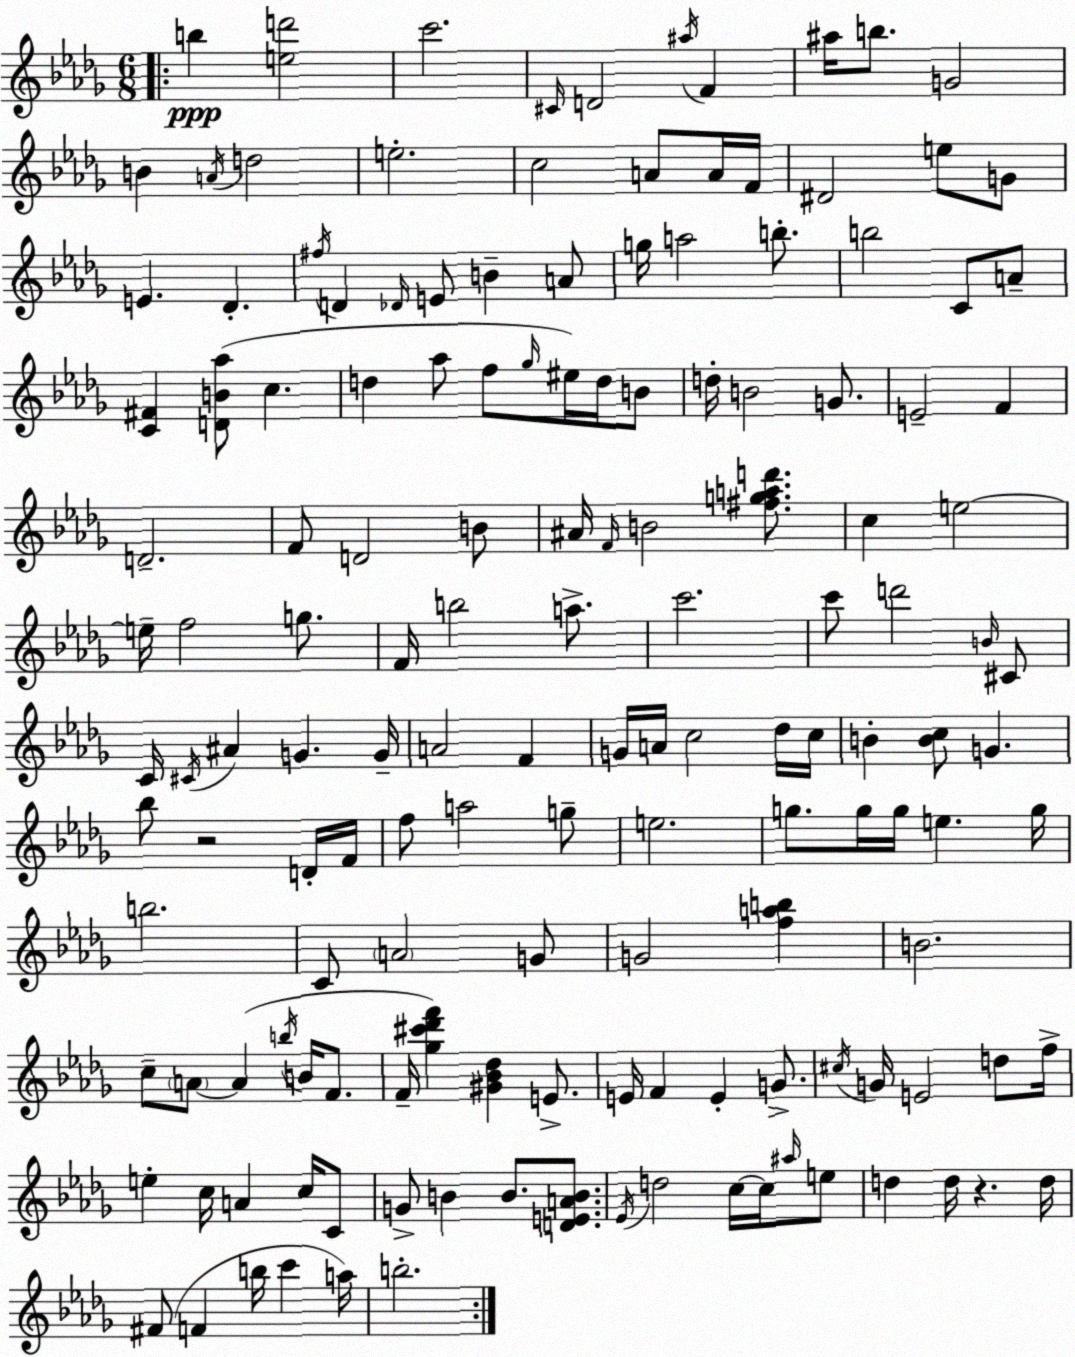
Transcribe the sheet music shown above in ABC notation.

X:1
T:
M:6/8
L:1/8
K:Bbm
|: !ppp!=b2 [=e=d']4 | c'6 | {^C/2} =D4 {/^a/2} F2 | ^a/2 =b3/2 =G4 |
=B2 {/=A/2} =d4 | .=e6 | c4 =A =A/2 F/2 | ^D4 =e =G |
=E3 .D3 | {/^f/2} =D2 {_D/2} =E !tenuto!=B2 =A | =g/2 =a4 .=b3/2 | =b4 C !tenuto!=A |
[C^F]2 ([=D=Ba] c3 | =d2 a f {g/2} ^e/2) =d/2 =B | .=d/2 =B4 =G3/2 | !tenuto!=E4 F2 |
!tenuto!=D6 | F =D4 =B | ^A/2 {F/2} =B4 [^f=g=a=d']3/2 | c2 =e4- |
!tenuto!=e/2 f4 =g3/2 | F/2 =b4 !accent!=a3/2 | c'6 | c' =d'4 {=B/2} ^C |
C/2 {/^C/2} ^A2 =G3 !tenuto!=G/2 | =A4 F2 | =G/2 =A/2 c4 d/2 c/2 | .=B2 [=Bc] =G3 |
b z4 .=D/2 F/2 | f =a4 !tenuto!=g | =e6 | =g3/2 =g/2 =g/2 =e3 =g/2 |
=b6 | C =A4 =G | =G4 [f=a=b]2 | =B6 |
!tenuto!c =A- (=A2 {/=b/2} =B/2 F3/2 | !tenuto!F/2 [g^c'd'f']2) [^GBd]2 !accent!=E3/2 | =E/2 F2 .=E2 !accent!=G3/2 | {/^c/2} =G/2 =E4 =d !accent!f/2 |
.=e2 c/2 =A2 c/2 C | !accent!=G =B2 =B3/2 [=D=E=A=B]3/2 | {/E/2} =d4 c/2- c/2 {^a/2} =e | =d2 =d/2 z3 =d/2 |
(^F =F2 =b/2 c'2 =a/2) | .=b6 :|